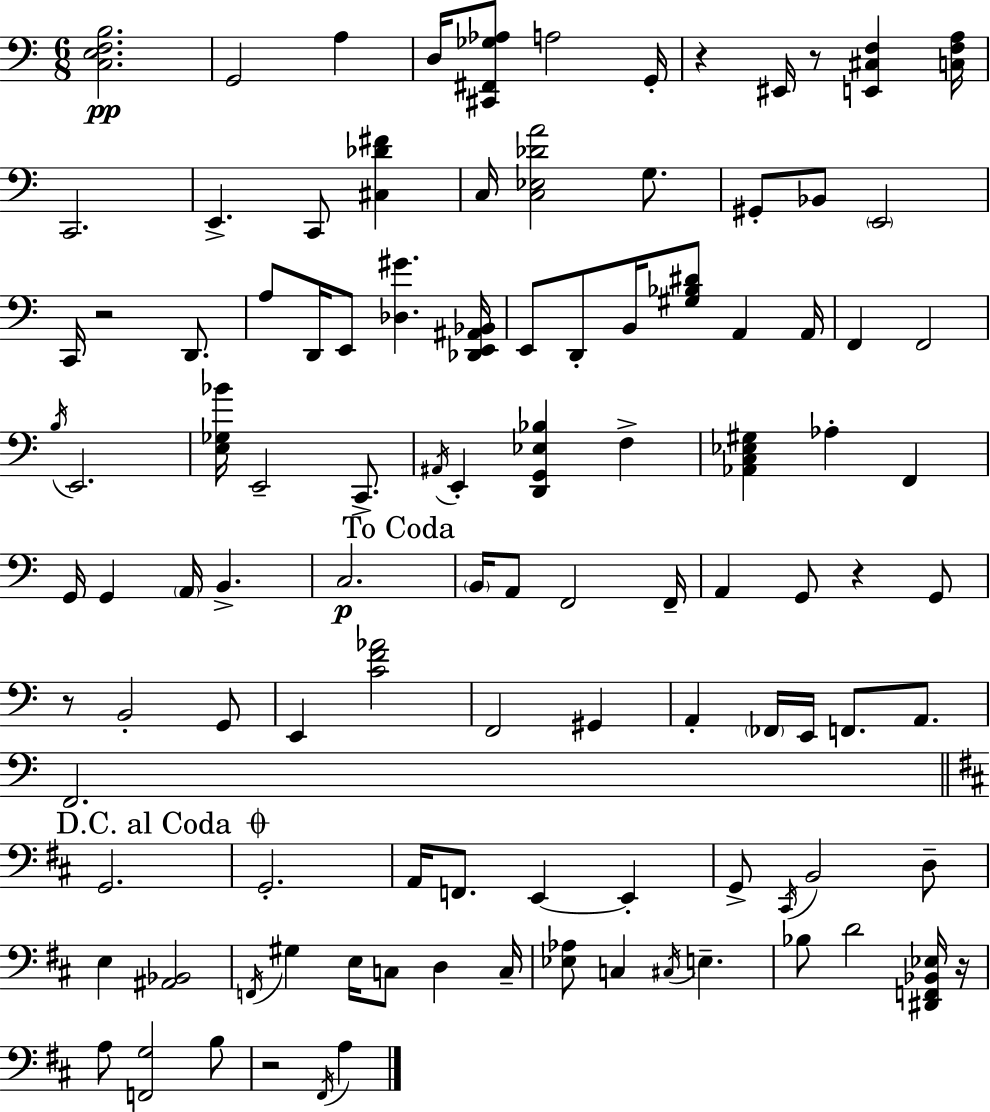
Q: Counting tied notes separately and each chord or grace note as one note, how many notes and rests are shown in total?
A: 108